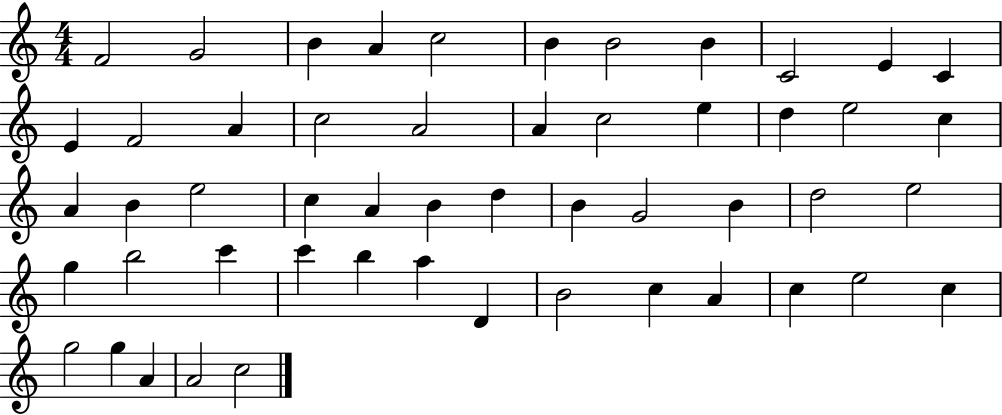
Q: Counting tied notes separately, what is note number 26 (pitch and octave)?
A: C5